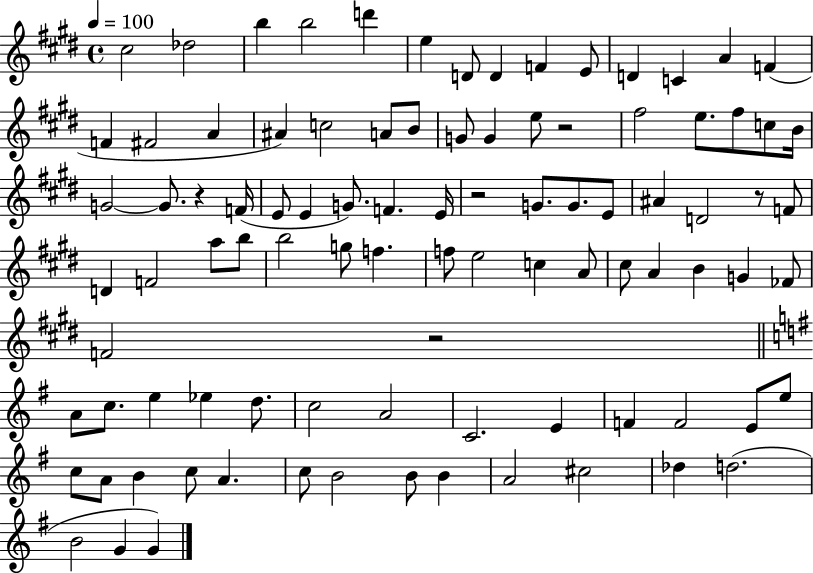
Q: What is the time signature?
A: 4/4